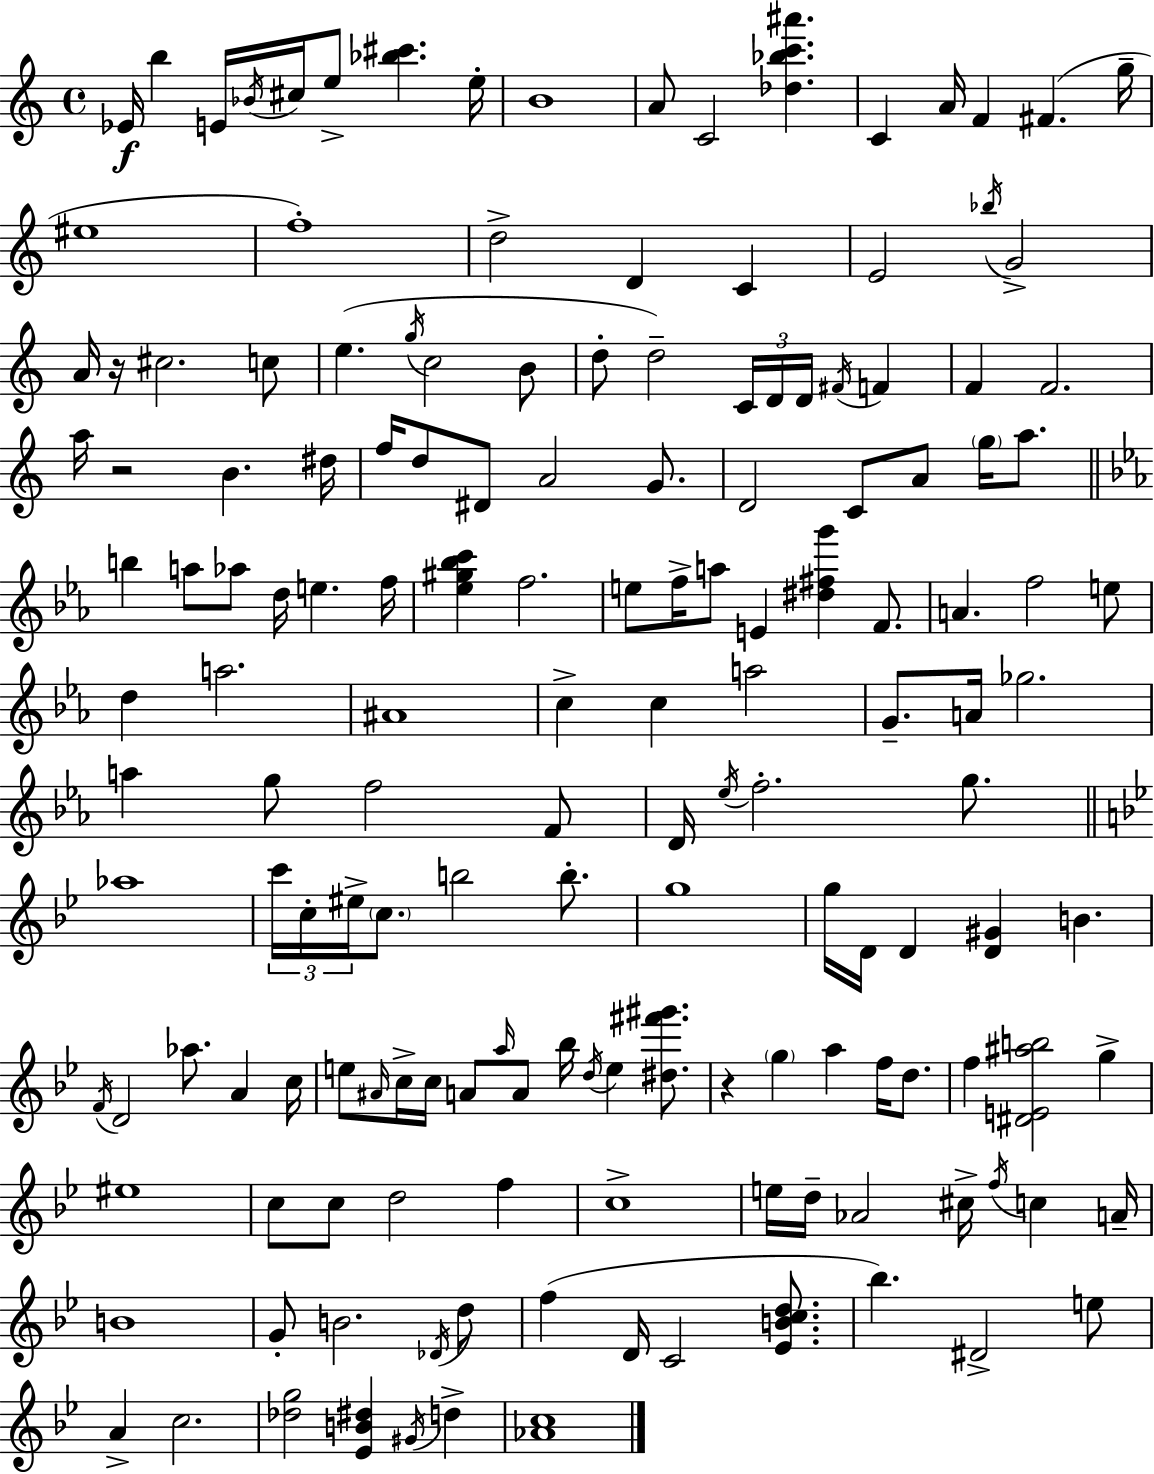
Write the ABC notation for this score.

X:1
T:
M:C
L:1/8
K:Am
!f!_E/2 b2 =E/2 {/_B/2} ^c/2 !accent!=e [_b^c']3 .=e/2 | B8 | A C4 [_d_bc'^a']3 | C2 A/2 F2 (^F3 !tenuto!g/2 |
^e8 | .f8) | !accent!d4 D2 C2 | E4 {/_b/2} !accent!G4 |
A/2 z/2 ^c6 =c | (e3 {/g/2} c4 B | .d !tenuto!d4) (3C/2 D/2 D/2 {/^F/2} =F2 | F2 F6 |
a/2 z4 B3 ^d/2 | f/2 d ^D A4 G3/2 | D4 C A g/2 a3/2 ||
K:Cm
=b2 =a _a d/2 =e3 f/2 | [e^gbc']2 f6 | =e !accent!f/2 =a =E2 [^d^fg']2 =F3/2 | =A3 f4 =e |
d2 =a6 | ^A8 | !accent!c2 c2 =a4 | !tenuto!G3/2 =A/2 _g6 |
=a2 g f4 F | D/2 {/e/2} .f6 g3/2 ||
K:Gm
_a8 | (3c'/2 .c/2 !accent!^e/2 c3/2 =b4 .=b3/2 | g8 | g/2 D/2 D2 [D^G]2 =B3 |
{/F/2} D4 _a3/2 =A2 c/2 | =e {^A/2} !accent!c/2 c/2 =A {=a/2} =A b/2 {/d/2} =e2 [^d^f'^g']3/2 | z2 g2 a2 f/2 d3/2 | f2 [^D=E^a=b]4 !accent!g2 |
^e8 | c c d4 f2 | !accent!c8 | =e/2 !tenuto!d/2 _A4 !accent!^c/2 {/f/2} =c2 !tenuto!=A/2 |
=B8 | .G =B6 {/_D/2} =d | (f2 D/2 C4 [E=Bcd]3/2 | b3) !accent!^D4 =e |
!accent!A2 c6 | [_dg]4 [E=B^d]2 {/^G/2} !accent!=d2 | [_Ac]8 |]